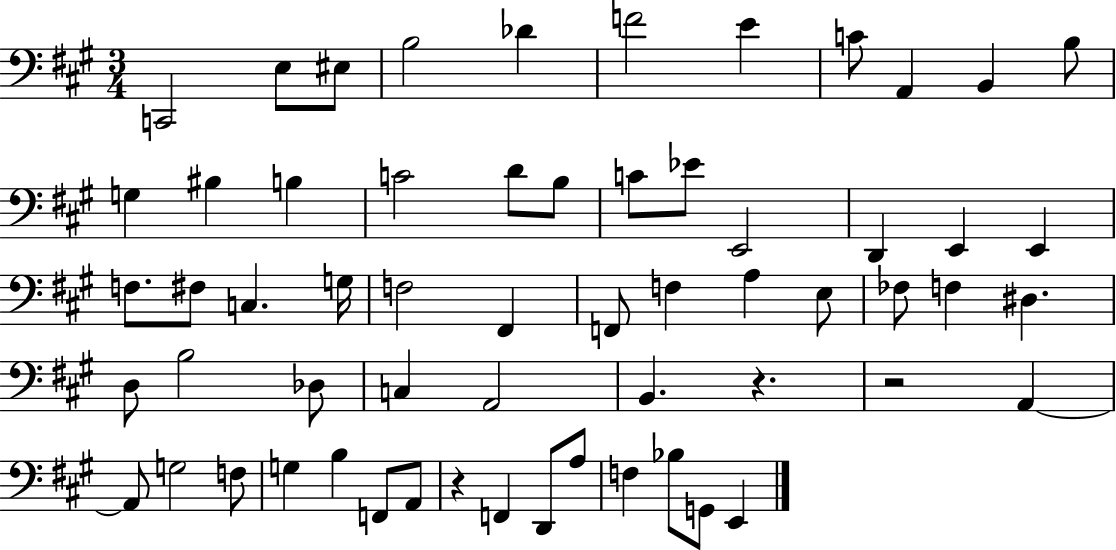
X:1
T:
M:3/4
L:1/8
K:A clef=bass
=C,,4 E, ^E, | B,4 _D2 | =F4 E2 | =C A,,2 B,,2 B, |
=G,2 ^B,2 =B,2 | =C4 D B, | =C _E =E,,4 | D,,2 E,,2 E,,2 |
=F,3/2 ^F, =C,3 =G,/2 | =F,4 ^F,,2 | =F,, =F,2 A,2 E, | _F, =F,2 ^D,3 |
D, B,4 _D, | =C,2 A,,4 | B,,3 z3 | z4 A,,2- |
A,, =G,4 =F, | =G,2 B,2 =F,, A,, | z2 =F,,2 D,, A, | =F,2 _B, =G,, E,,2 |]